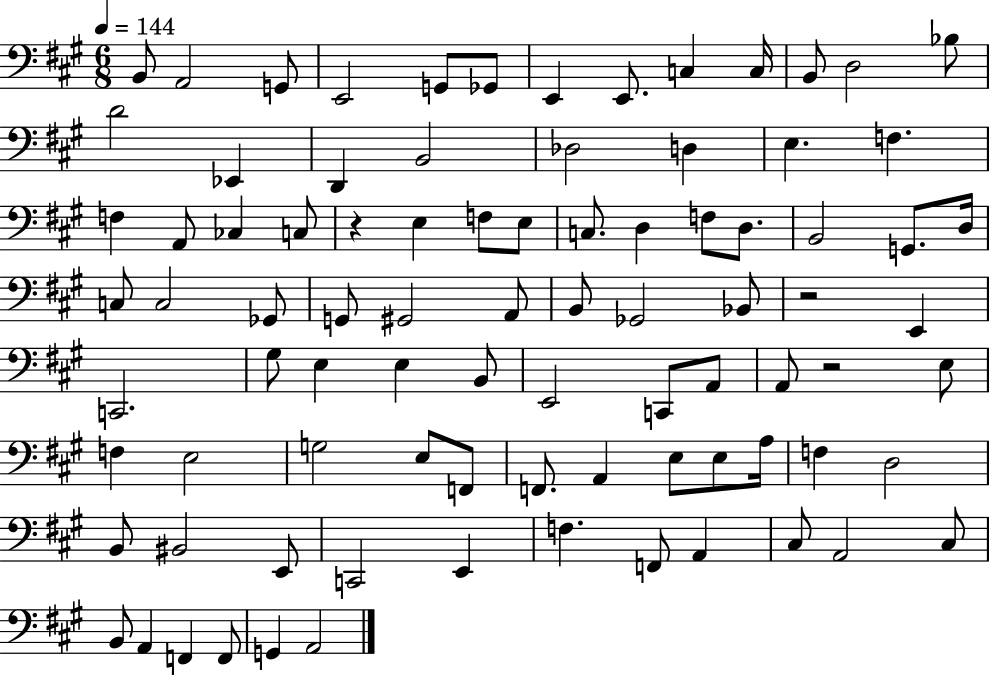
{
  \clef bass
  \numericTimeSignature
  \time 6/8
  \key a \major
  \tempo 4 = 144
  b,8 a,2 g,8 | e,2 g,8 ges,8 | e,4 e,8. c4 c16 | b,8 d2 bes8 | \break d'2 ees,4 | d,4 b,2 | des2 d4 | e4. f4. | \break f4 a,8 ces4 c8 | r4 e4 f8 e8 | c8. d4 f8 d8. | b,2 g,8. d16 | \break c8 c2 ges,8 | g,8 gis,2 a,8 | b,8 ges,2 bes,8 | r2 e,4 | \break c,2. | gis8 e4 e4 b,8 | e,2 c,8 a,8 | a,8 r2 e8 | \break f4 e2 | g2 e8 f,8 | f,8. a,4 e8 e8 a16 | f4 d2 | \break b,8 bis,2 e,8 | c,2 e,4 | f4. f,8 a,4 | cis8 a,2 cis8 | \break b,8 a,4 f,4 f,8 | g,4 a,2 | \bar "|."
}